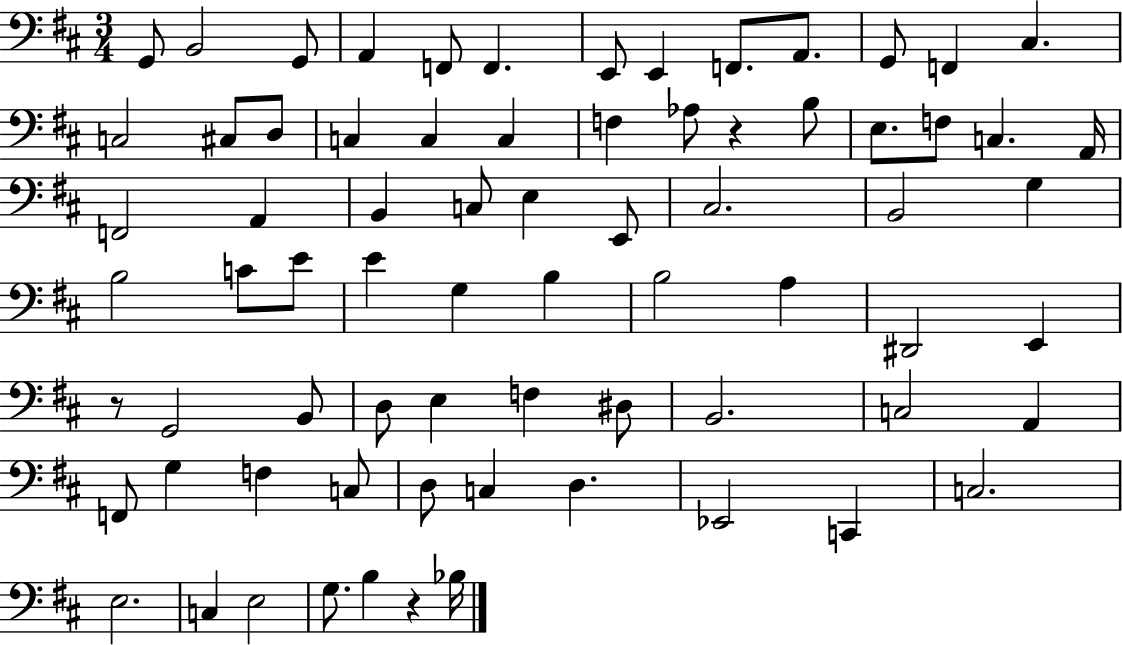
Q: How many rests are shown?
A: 3